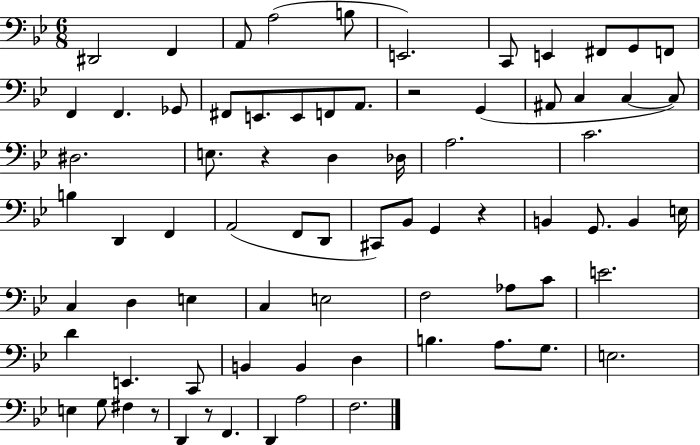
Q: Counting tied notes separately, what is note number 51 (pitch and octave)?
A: C4